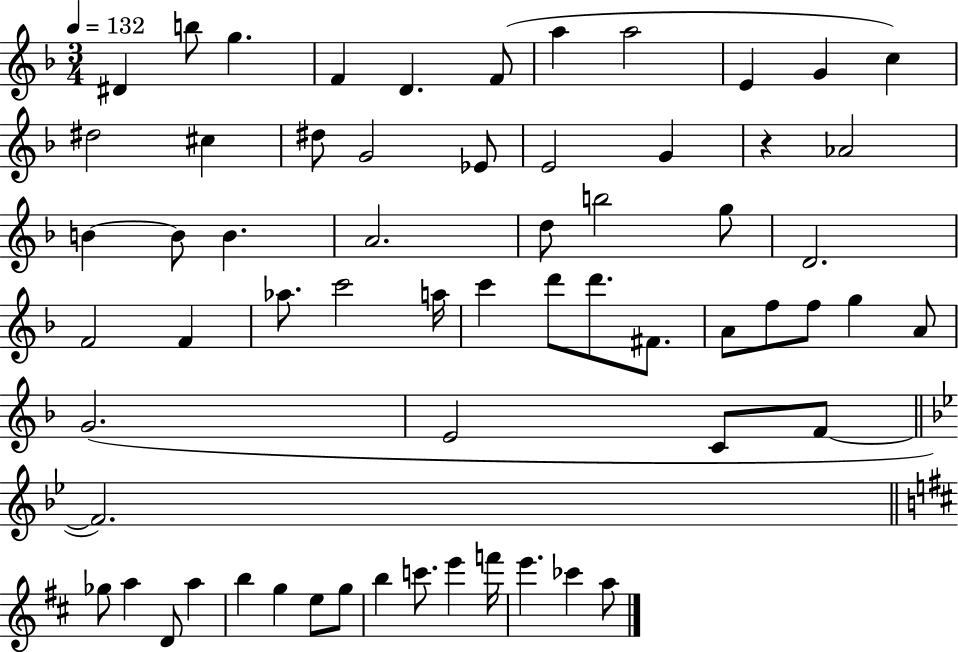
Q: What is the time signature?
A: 3/4